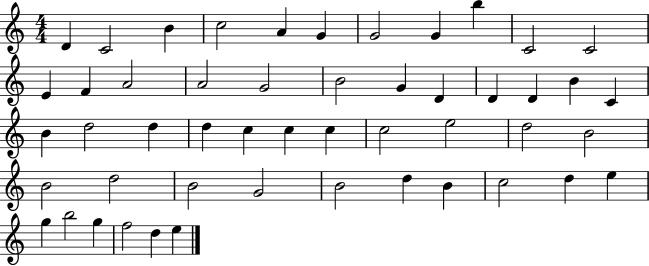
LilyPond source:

{
  \clef treble
  \numericTimeSignature
  \time 4/4
  \key c \major
  d'4 c'2 b'4 | c''2 a'4 g'4 | g'2 g'4 b''4 | c'2 c'2 | \break e'4 f'4 a'2 | a'2 g'2 | b'2 g'4 d'4 | d'4 d'4 b'4 c'4 | \break b'4 d''2 d''4 | d''4 c''4 c''4 c''4 | c''2 e''2 | d''2 b'2 | \break b'2 d''2 | b'2 g'2 | b'2 d''4 b'4 | c''2 d''4 e''4 | \break g''4 b''2 g''4 | f''2 d''4 e''4 | \bar "|."
}